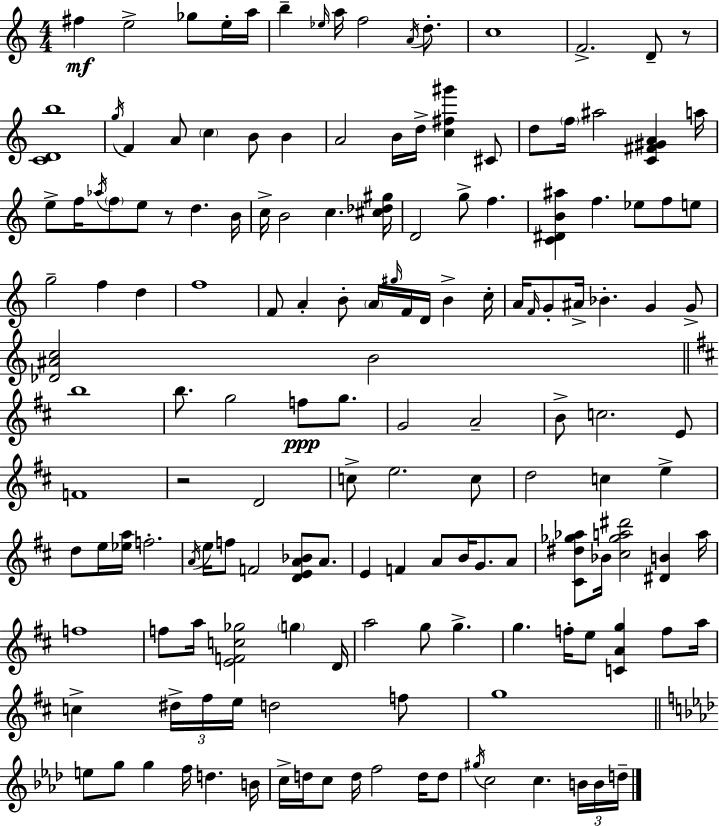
{
  \clef treble
  \numericTimeSignature
  \time 4/4
  \key c \major
  fis''4\mf e''2-> ges''8 e''16-. a''16 | b''4-- \grace { ees''16 } a''16 f''2 \acciaccatura { a'16 } d''8.-. | c''1 | f'2.-> d'8-- r8 | \break <c' d' b''>1 | \acciaccatura { g''16 } f'4 a'8 \parenthesize c''4 b'8 b'4 | a'2 b'16 d''16-> <c'' fis'' gis'''>4 cis'8 | d''8 \parenthesize f''16 ais''2 <c' fis' gis' a'>4 a''16 | \break e''8-> f''16 \acciaccatura { aes''16 } \parenthesize f''8 e''8 r8 d''4. b'16 | c''16-> b'2 c''4. <cis'' des'' gis''>16 | d'2 g''8-> f''4. | <c' dis' b' ais''>4 f''4. ees''8 f''8 e''8 | \break g''2-- f''4 d''4 | f''1 | f'8 a'4-. b'8-. \parenthesize a'16 \grace { gis''16 } f'16 d'16 b'4-> c''16-. | a'16 \grace { f'16 } g'8-. ais'16-> bes'4.-. g'4 g'8-> | \break <des' ais' c''>2 b'2 | \bar "||" \break \key d \major b''1 | b''8. g''2 f''8\ppp g''8. | g'2 a'2-- | b'8-> c''2. e'8 | \break f'1 | r2 d'2 | c''8-> e''2. c''8 | d''2 c''4 e''4-> | \break d''8 e''16 <ees'' a''>16 f''2.-. | \acciaccatura { a'16 } e''16 f''8 f'2 <d' e' a' bes'>8 a'8. | e'4 f'4 a'8 b'16 g'8. a'8 | <cis' dis'' ges'' aes''>8 bes'16 <cis'' ges'' a'' dis'''>2 <dis' b'>4 a''16 | \break f''1 | f''8 a''16 <e' f' c'' ges''>2 \parenthesize g''4 d'16 | a''2 g''8 g''4.-> | g''4. f''16-. e''8 <c' a' g''>4 f''8 a''16 | \break c''4-> \tuplet 3/2 { dis''16-> fis''16 e''16 } d''2 f''8 | g''1 | \bar "||" \break \key aes \major e''8 g''8 g''4 f''16 d''4. b'16 | c''16-> d''16 c''8 d''16 f''2 d''16 d''8 | \acciaccatura { gis''16 } c''2 c''4. \tuplet 3/2 { b'16 b'16 d''16-- } | \bar "|."
}